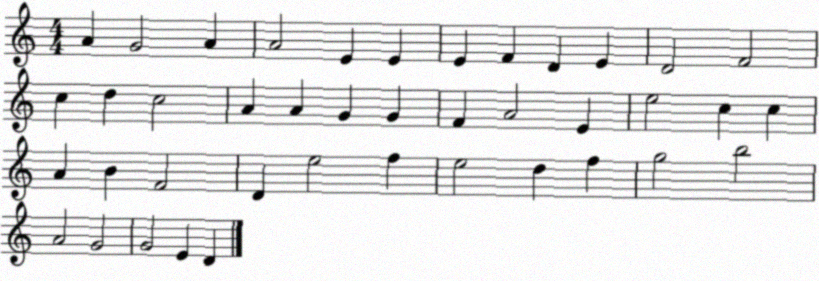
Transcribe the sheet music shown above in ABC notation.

X:1
T:
M:4/4
L:1/8
K:C
A2 G4 A2 | A4 E2 E2 | E2 F2 D2 E2 | D4 F4 |
c2 d2 c4 | A2 A2 G2 G2 | F2 A4 E2 | e4 c2 c2 |
A2 B2 F4 | D2 e4 f2 | e4 d2 f2 | g4 b4 |
A4 G4 | G4 E2 D2 |]